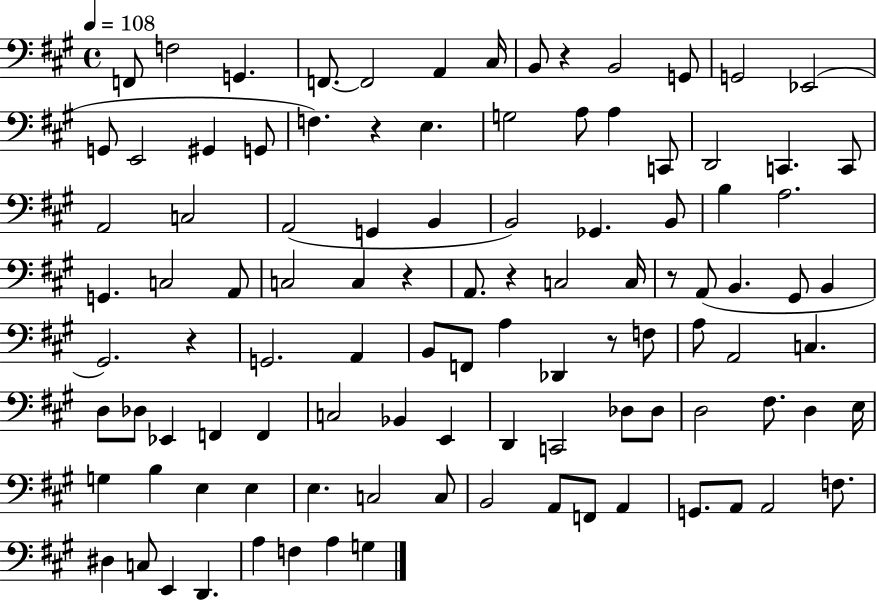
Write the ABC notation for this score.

X:1
T:
M:C
L:1/8
Q:1/4=108
K:A clef=bass
=F,, =F,4 =G,,3 | =F,,3/2- =F,,4 A,,2 C,/2 | B,, z2 B,,4 =G,, | =G,,4 (_E,,4 |
=G,, E,,4 ^G,,2 =G,, | =F,3) z2 E,3 | =G,4 A, A,2 =C,, | D,,4 =C,,3 =C,, |
A,,4 =C,4 | (A,,4 =G,,2 B,,2 | B,,4) _G,,3 B,, | B,2 A,6 |
=G,,3 =C,4 A,, | =C,4 =C,2 z2 | A,,3/2 z2 =C,4 =C,/2 | z (A,, B,,3 G,, B,,2 |
G,,6) z2 | =G,,6 A,,2 | B,, =F,, A,2 _D,,2 z =F, | A, A,,4 =C,3 |
D, _D, _E,,2 =F,,2 =F,,2 | =C,4 _B,,2 E,,2 | D,,2 =C,,4 _D, _D, | D,4 F,3/2 D,2 E,/2 |
=G,2 B,2 E,2 E,2 | E,3 =C,4 =C, | B,,4 A,, =F,, A,,2 | =G,,3/2 A,, A,,4 =F,3/2 |
^D,2 =C, E,,2 =D,,3 | A,2 =F,2 A,2 =G,2 |]